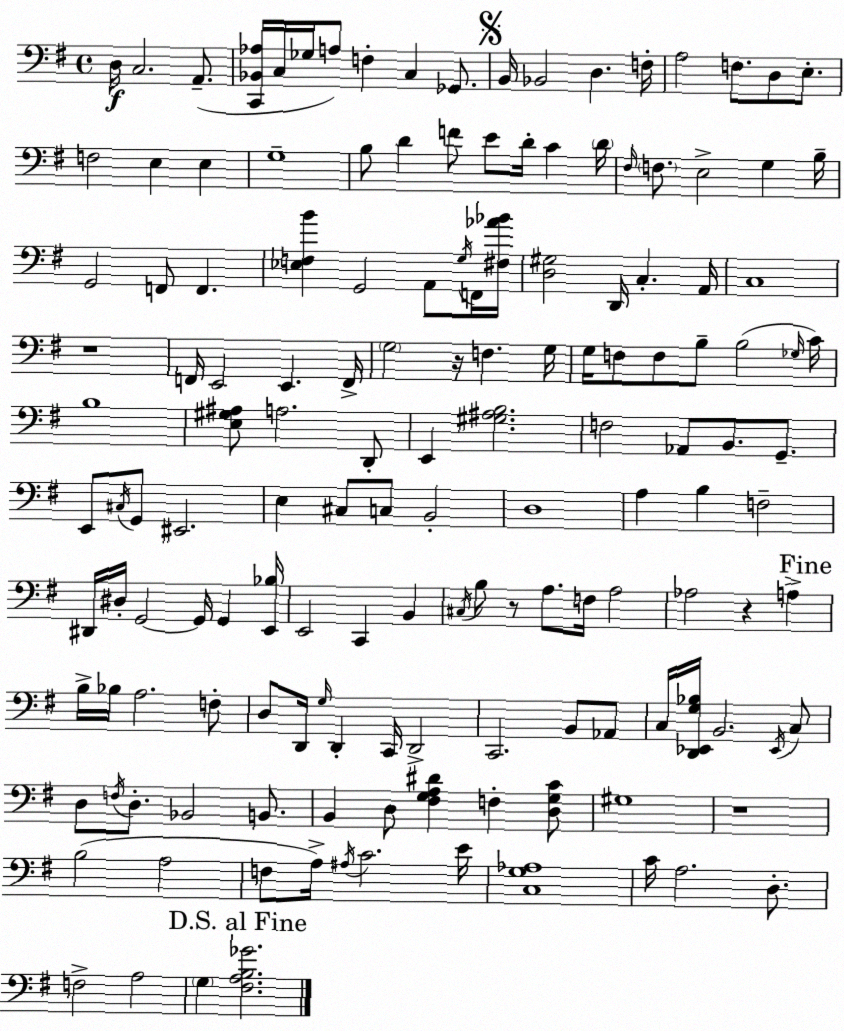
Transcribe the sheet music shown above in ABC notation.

X:1
T:
M:C
L:1/8
K:G clef=bass
!f!D,/2 C,6 (!tenuto!A,,3/2 | [C,,_B,,_A,]/2 C,/2 _G,/2 =A,) .=F,2 C,2 _G,,3/2 !segno!| B,,/2 _B,,4 D,3 .=F,/2 | A,4 =F,3/2 D, .E,3/2 |
=F,4 E,2 E,2 | !tenuto!G,8 | B, D2 =F E .D/2 C2 D/2 | {F,/2} =F,3/2 !accent!E,4 G,2 !tenuto!B,/2 |
G,,4 =F,, =F,,3 | [_E,=F,B]2 G,,4 A,, {/G,/2} =F,,/2 [^F,_A_B]/2 | [D,^G,]4 D,,/2 .C,3 A,,/2 | C,8 |
z8 | =F,,/2 E,,4 E,,3 !accent!=F,,/2 | G,4 z/2 =F,3 G,/2 | G,/2 =F, =F, !tenuto!B, (B,4 {_G,/2} C/2) |
B,8 | [E,^G,^A,] =A,6 .D,, | E,,2 [^G,^A,B,]6 | =F,4 _A,, B,,3/2 !tenuto!G,,3/2 |
E,, {/^C,/2} G,, ^E,,6 | E,2 ^C, =C, .B,,4 | D,8 | A,2 B,2 !tenuto!=F,4 |
^D,,/2 .^D,/2 G,,4- G,,/2 G,,2 [E,,_B,]/2 | E,,4 C,,2 B,,2 | {/^C,/2} B, z A,3/2 =F,/2 A,4 | _A,4 z2 !accent!=A,2 "^Fine"|
!accent!B,/2 _B,/2 A,6 .=F, | D, D,,/2 {G,/2} .D,,2 C,,/2 !accent!D,,4 | C,,6 B,, _A,, | C,/2 [D,,_E,,G,_B,]/2 =B,,6 {/_E,,/2} C, |
D, {/=F,/2} .D,3/2 _B,,4 =B,,3/2 | B,,2 D, [F,G,A,^D]2 .=F,2 [=D,G,C] | ^G,8 | z8 |
(B,4 A,4 | =F, !accent!A,/2) {/^A,/2} C6 E/2 | [C,G,_A,]8 | C/2 A,6 .D,3/2 |
!accent!=F,4 A,4 | G,2 [F,A,B,_G]6 "^D.S. al Fine"|]